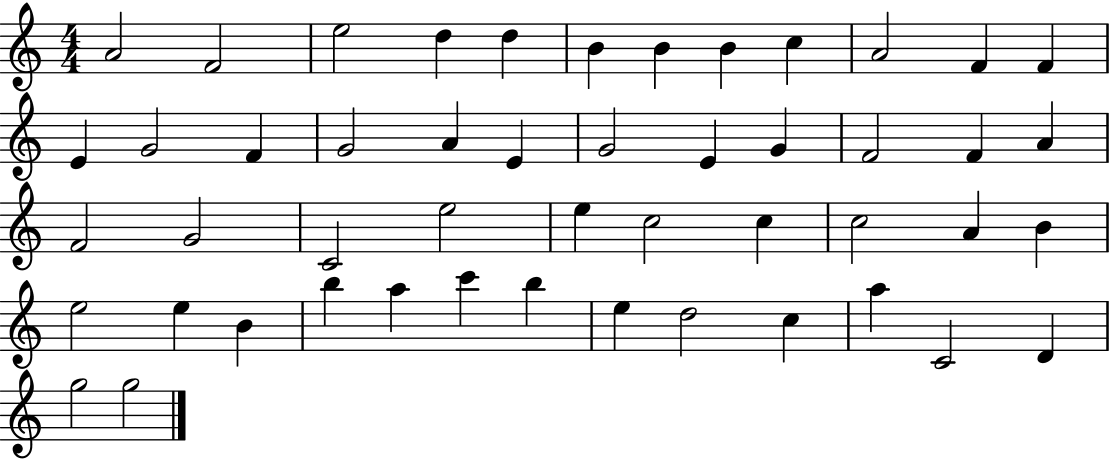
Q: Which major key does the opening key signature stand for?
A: C major